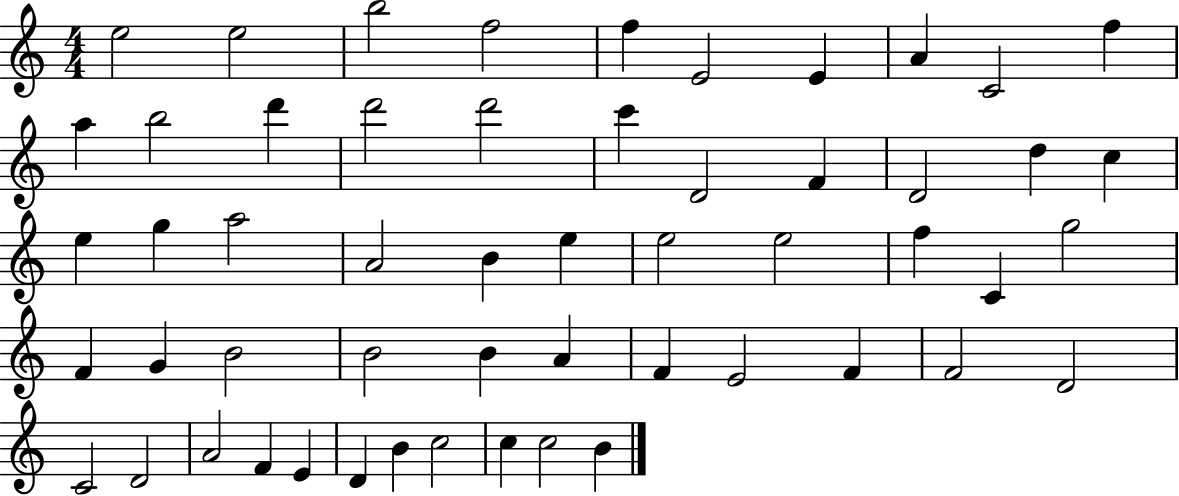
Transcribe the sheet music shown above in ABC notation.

X:1
T:
M:4/4
L:1/8
K:C
e4 e4 | b4 f4 | f2 E4 E2 | A2 C4 f2 |
a2 b4 d'2 | d'4 d'4 | c'2 D4 F2 | D4 d2 c2 |
e2 g2 a4 | A4 B2 e2 | e4 e4 | f2 C2 g4 |
F2 G2 B4 | B4 B2 A2 | F2 E4 F2 | F4 D4 |
C4 D4 | A4 F2 E2 | D2 B2 c4 | c2 c4 B2 |]